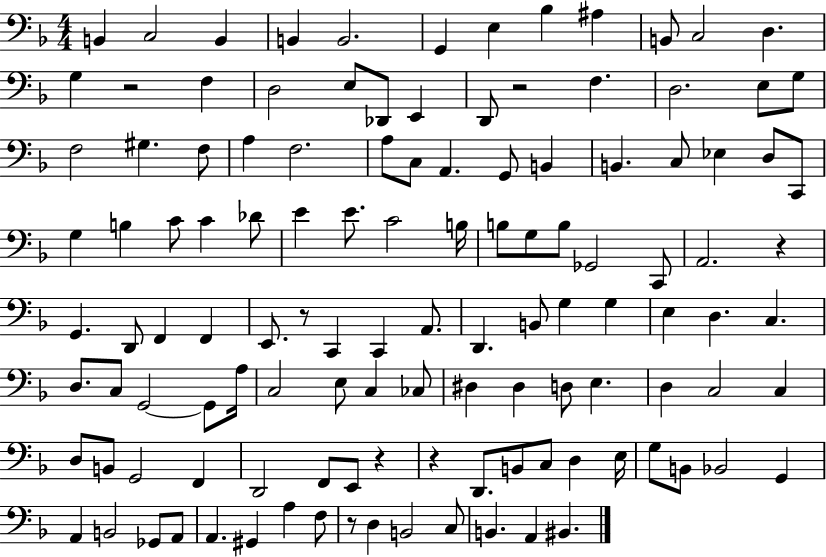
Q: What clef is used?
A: bass